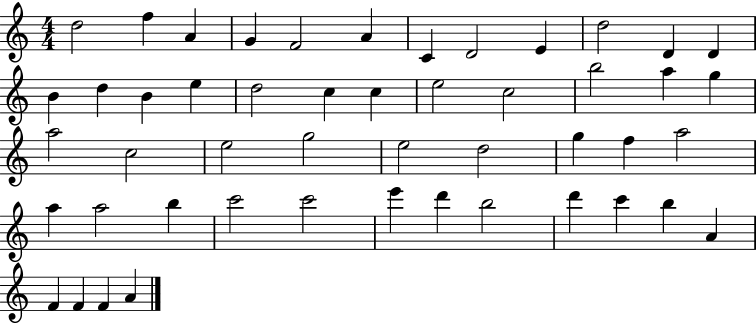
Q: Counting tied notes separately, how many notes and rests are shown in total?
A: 49